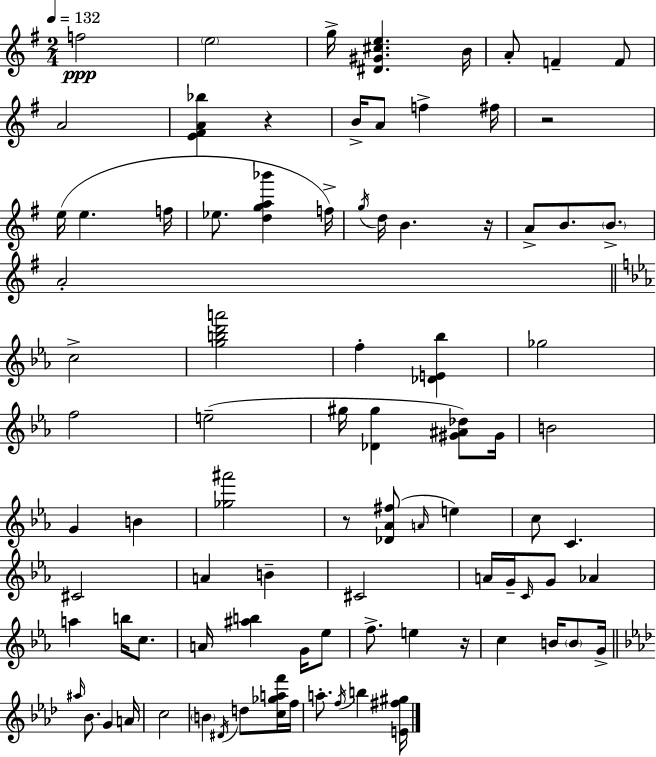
{
  \clef treble
  \numericTimeSignature
  \time 2/4
  \key e \minor
  \tempo 4 = 132
  f''2\ppp | \parenthesize e''2 | g''16-> <dis' gis' cis'' e''>4. b'16 | a'8-. f'4-- f'8 | \break a'2 | <e' fis' a' bes''>4 r4 | b'16-> a'8 f''4-> fis''16 | r2 | \break e''16( e''4. f''16 | ees''8. <d'' g'' a'' bes'''>4 f''16->) | \acciaccatura { g''16 } d''16 b'4. r16 | a'8-> b'8. \parenthesize b'8.-> | \break a'2-. | \bar "||" \break \key c \minor c''2-> | <g'' b'' d''' a'''>2 | f''4-. <des' e' bes''>4 | ges''2 | \break f''2 | e''2--( | gis''16 <des' gis''>4 <gis' ais' des''>8) gis'16 | b'2 | \break g'4 b'4 | <ges'' ais'''>2 | r8 <des' aes' fis''>8( \grace { a'16 } e''4) | c''8 c'4. | \break cis'2 | a'4 b'4-- | cis'2 | a'16 g'16-- \grace { c'16 } g'8 aes'4 | \break a''4 b''16 c''8. | a'16 <ais'' b''>4 g'16 ees''8 | f''8.-> e''4 r16 | c''4 b'16 \parenthesize b'8 g'16-> | \break \bar "||" \break \key aes \major \grace { ais''16 } bes'8. g'4 a'16 | c''2 | \parenthesize b'4 \acciaccatura { dis'16 } d''8 <c'' ges'' a'' f'''>16 f''16 | a''8.-. \acciaccatura { f''16 } b''4 <e' fis'' gis''>16 | \break \bar "|."
}